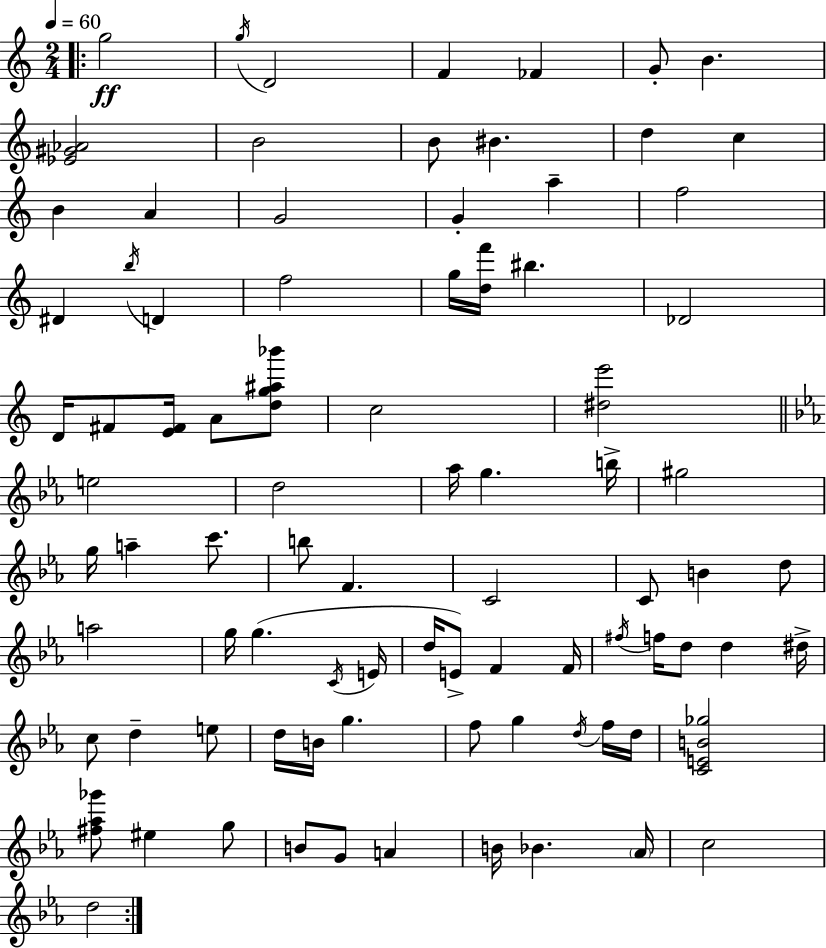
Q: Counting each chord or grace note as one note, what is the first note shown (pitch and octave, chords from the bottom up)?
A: G5